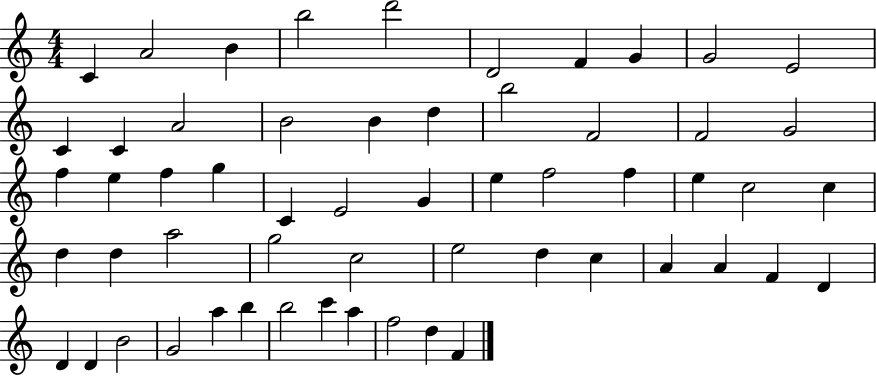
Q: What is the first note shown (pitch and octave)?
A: C4